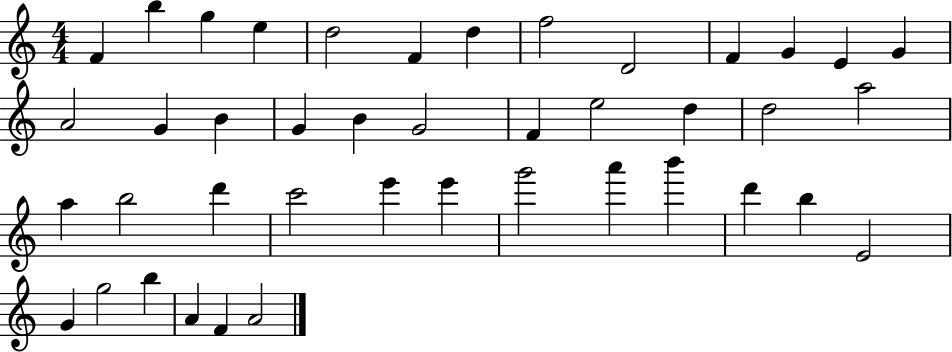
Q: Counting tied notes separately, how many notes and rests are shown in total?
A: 42